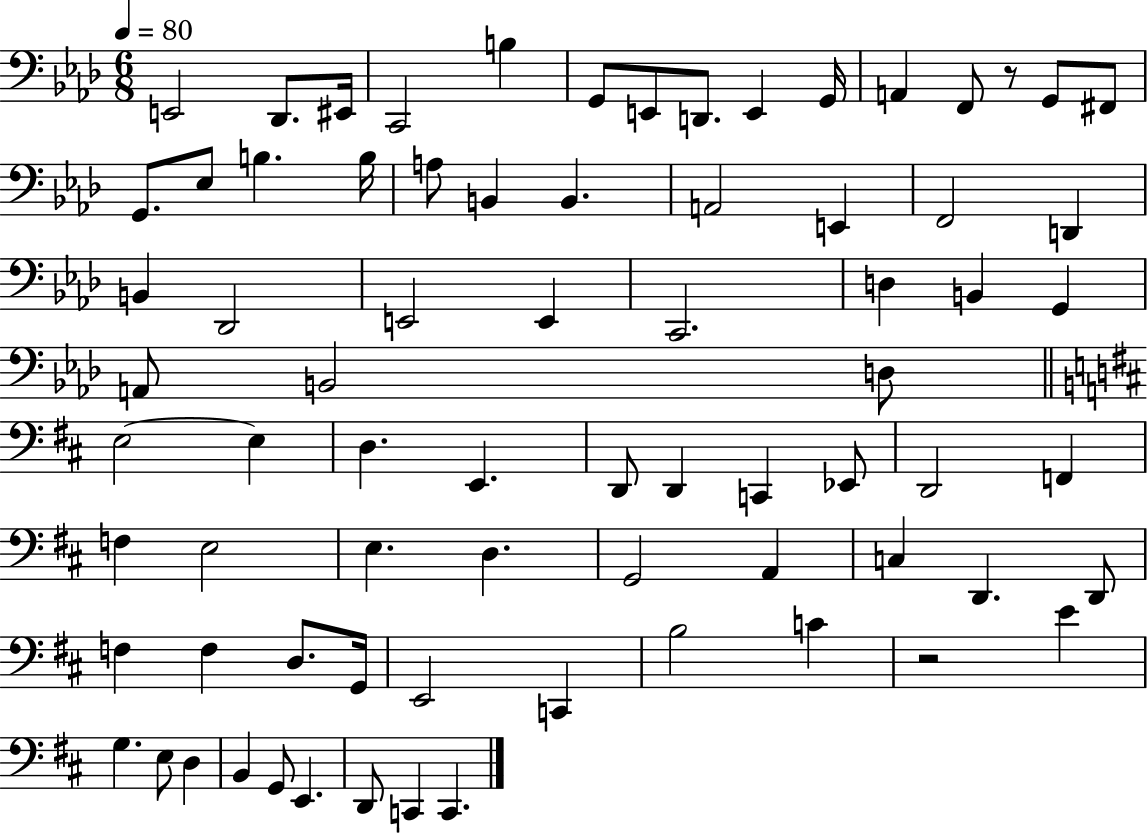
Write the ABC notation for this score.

X:1
T:
M:6/8
L:1/8
Q:1/4=80
K:Ab clef=bass
=E,,4 D,,3/2 ^E,,/2 | C,,4 =B,2 | G,, =E,, =D,,3/2 =E,,2 G,,/2 | =A,,2 F,, z G,, ^F,, |
G,,3/2 E, =B,3 =B,/2 | =A, =B,,2 =B,,3 | =A,,4 =E,,2 | F,,4 =D,,2 |
=B,,2 D,,4 | =E,,4 =E,,2 | C,,6 | =D,2 =B,,2 G,,2 |
=A,, =B,,4 =D, ||
K:D clef=bass
E,4- E,2 | D,3 E,,3 | D,, D,,2 =C,,2 _E,, | D,,4 =F,,2 |
=F,2 E,4 | E,3 D,3 | G,,4 A,,2 | =C,2 D,,3 D,, |
=F,2 =F,2 D,3/2 G,,/2 | E,,4 =C,,2 | B,4 =C2 | z4 E2 |
G,3 E, D,2 | B,,2 G,, E,,3 | D,, =C,,2 =C,,3 |]